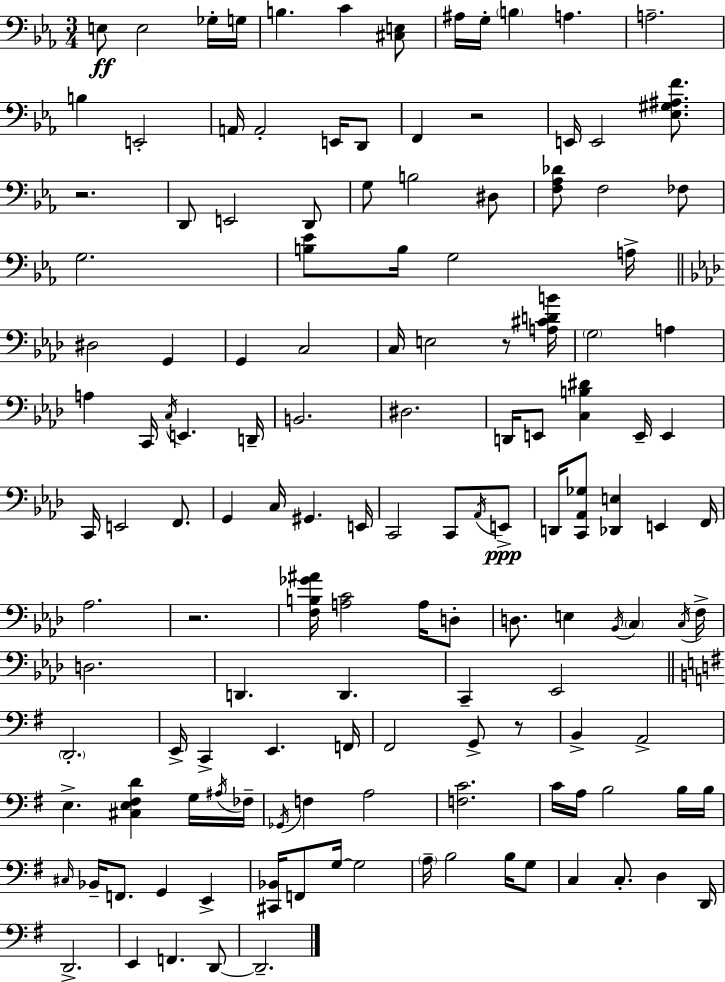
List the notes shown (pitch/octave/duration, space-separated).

E3/e E3/h Gb3/s G3/s B3/q. C4/q [C#3,E3]/e A#3/s G3/s B3/q A3/q. A3/h. B3/q E2/h A2/s A2/h E2/s D2/e F2/q R/h E2/s E2/h [Eb3,G#3,A#3,F4]/e. R/h. D2/e E2/h D2/e G3/e B3/h D#3/e [F3,Ab3,Db4]/e F3/h Fb3/e G3/h. [B3,Eb4]/e B3/s G3/h A3/s D#3/h G2/q G2/q C3/h C3/s E3/h R/e [A3,C#4,D4,B4]/s G3/h A3/q A3/q C2/s {C3/s} E2/q. D2/s B2/h. D#3/h. D2/s E2/e [C3,B3,D#4]/q E2/s E2/q C2/s E2/h F2/e. G2/q C3/s G#2/q. E2/s C2/h C2/e {Ab2/s} E2/e D2/s [C2,Ab2,Gb3]/e [Db2,E3]/q E2/q F2/s Ab3/h. R/h. [F3,B3,Gb4,A#4]/s [A3,C4]/h A3/s D3/e D3/e. E3/q {Bb2/s} C3/q {C3/s} F3/s D3/h. D2/q. D2/q. C2/q Eb2/h D2/h. E2/s C2/q E2/q. F2/s F#2/h G2/e R/e B2/q A2/h E3/q. [C#3,E3,F#3,D4]/q G3/s {A#3/s} Fb3/s {Gb2/s} F3/q A3/h [F3,C4]/h. C4/s A3/s B3/h B3/s B3/s {C#3/s} Bb2/s F2/e. G2/q E2/q [C#2,Bb2]/s F2/e G3/s G3/h A3/s B3/h B3/s G3/e C3/q C3/e. D3/q D2/s D2/h. E2/q F2/q. D2/e D2/h.